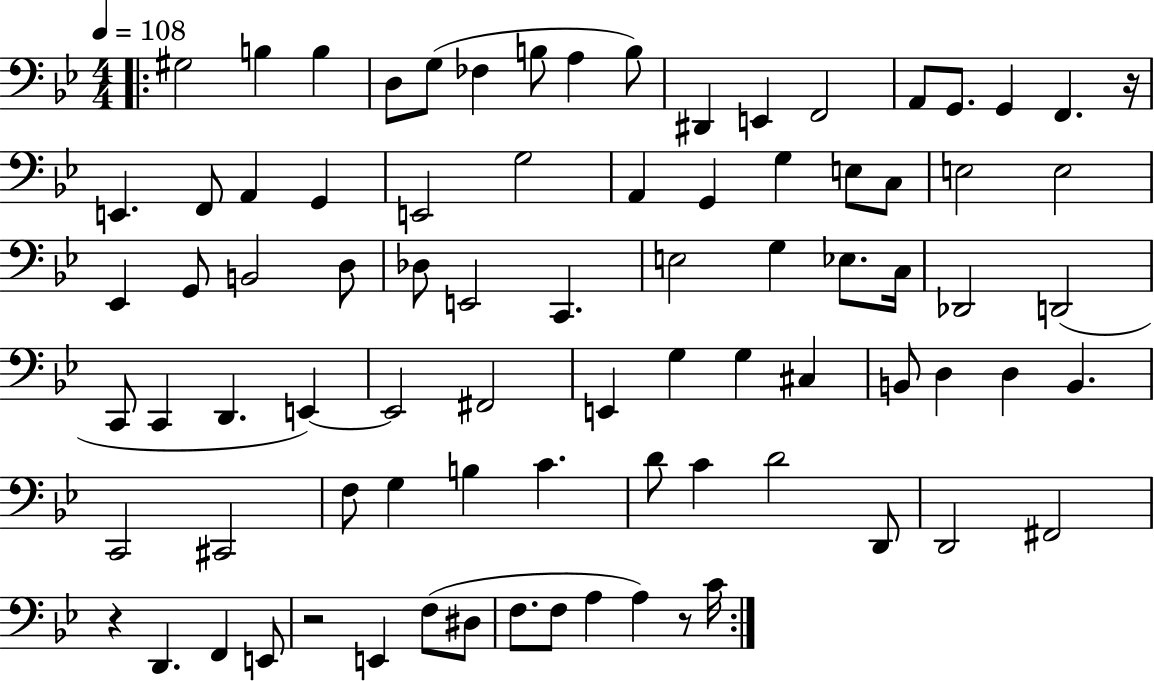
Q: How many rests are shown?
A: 4